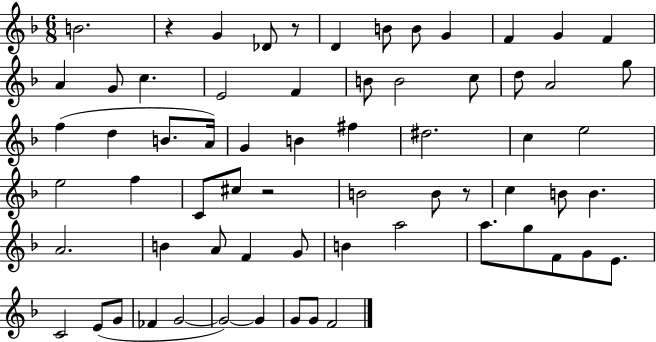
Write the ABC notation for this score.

X:1
T:
M:6/8
L:1/8
K:F
=B6 | z2 G2 _D z | D2 =B =B G2 | F2 G2 F2 |
A2 G c3 | E4 F2 | =B =B4 c | d A4 g |
(f2 d2 =B3/2 A/2) | G2 =B2 ^f2 | ^d6 | c2 e4 |
e4 f2 | C ^c z4 | =B4 =B z | c2 =B =B3 |
A6 | =B2 A F2 G | =B2 a4 | a3/2 g F G E3/2 |
C4 (E G | _F2 G4- | G4-) G2 | G G F4 |]